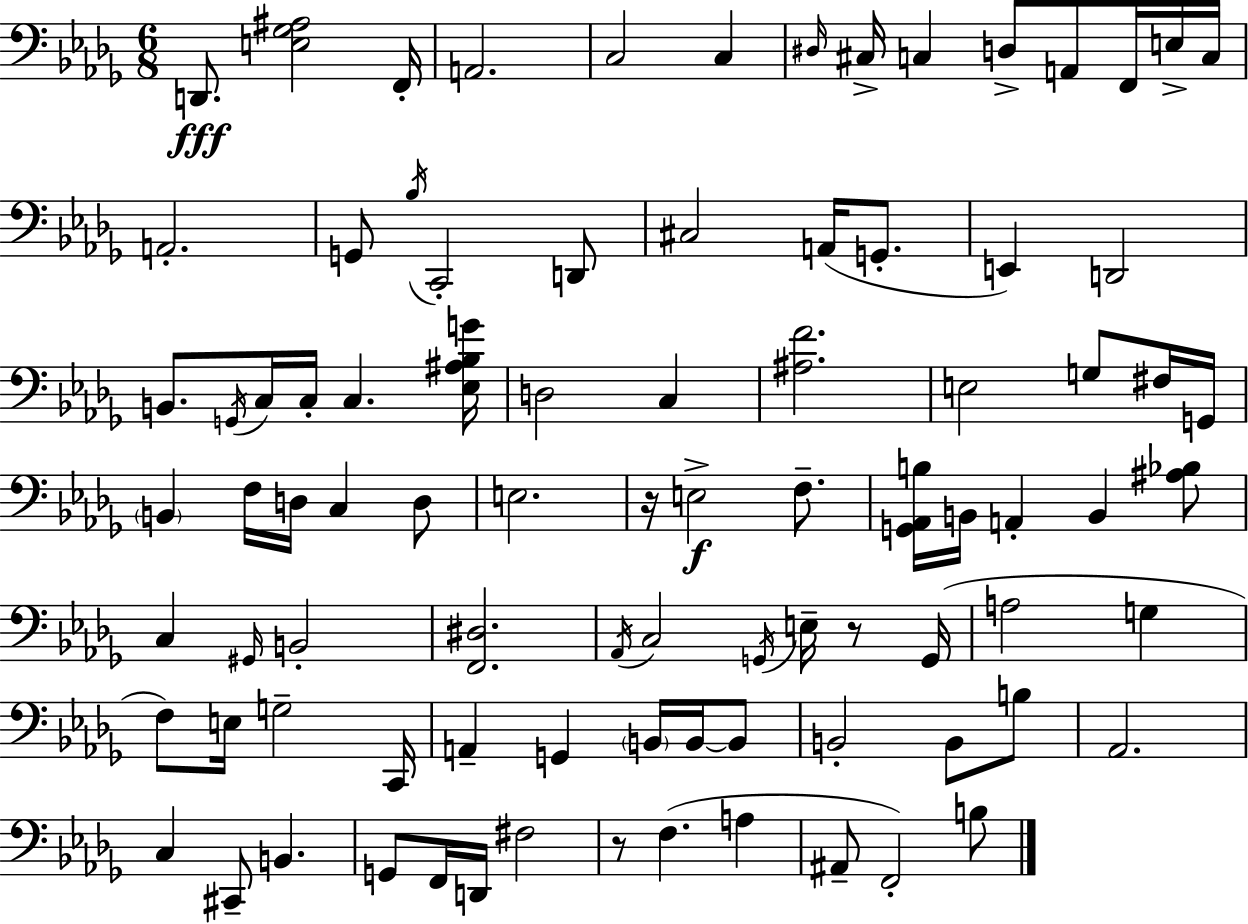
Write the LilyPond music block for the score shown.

{
  \clef bass
  \numericTimeSignature
  \time 6/8
  \key bes \minor
  d,8.\fff <e ges ais>2 f,16-. | a,2. | c2 c4 | \grace { dis16 } cis16-> c4 d8-> a,8 f,16 e16-> c16 | \break a,2.-. | g,8 \acciaccatura { bes16 } c,2-. d,8 | cis2 a,16( g,8.-. | e,4) d,2 | \break b,8. \acciaccatura { g,16 } c16 c16-. c4. <ees ais bes g'>16 | d2 c4 | <ais f'>2. | e2 g8 fis16 g,16 | \break \parenthesize b,4 f16 d16 c4 d8 | e2. | r16 e2->\f f8.-- | <g, aes, b>16 b,16 a,4-. b,4 <ais bes>8 | \break c4 \grace { gis,16 } b,2-. | <f, dis>2. | \acciaccatura { aes,16 } c2 \acciaccatura { g,16 } e16-- r8 g,16( | a2 g4 | \break f8) e16 g2-- c,16 | a,4-- g,4 \parenthesize b,16 b,16~ b,8 | b,2-. b,8 b8 | aes,2. | \break c4 cis,8-- b,4. | g,8 f,16 d,16 fis2 | r8 f4.( a4 | ais,8-- f,2-.) b8 | \break \bar "|."
}